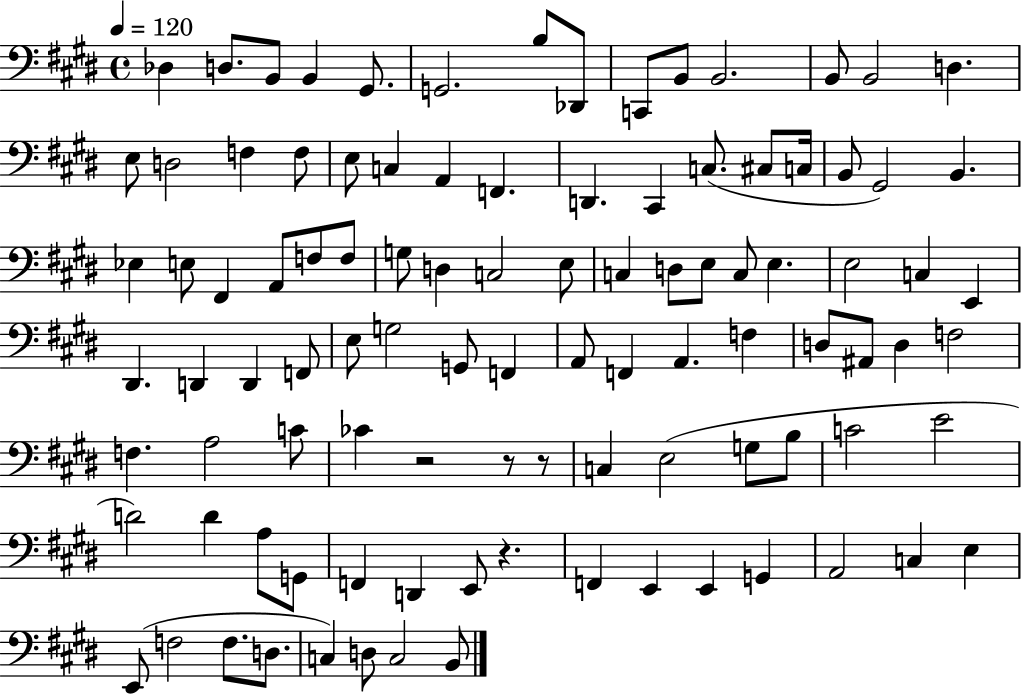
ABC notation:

X:1
T:
M:C
L:1/8
Q:1/4=120
K:E clef=bass
_D,2 =D,3/2 B,, B,,2 G,,3/2 | =G,,6 B, _D,, | =C,, B,, B,,6 | B,, B,,4 =D,3 |
E, =D,4 =F,2 =F, | E, =C,2 A,,2 =F,,3 | =D,,3 C,,2 (=C,3/2 ^C, =C,/2 | B,, G,,4) B,,3 |
_E,2 =E, F,,2 A,, =F, =F, | =G, =D,2 =C,4 E, | =C,2 =D, E, =C, E,3 | E,4 =C,2 E,,2 |
D,,3 =D,,2 =D,,2 =F,, | E, =G,4 =G,, =F,,2 | A,, =F,,2 A,,3 =F,2 | =D, ^A,, =D,2 =F,4 |
=F,3 A,4 =C | _C2 z4 z z | =C,2 (E,4 =G, B, | =C4 E4 |
=D4) =D2 A, =G,, | =F,,2 =D,,2 E,, z3 | =F,,2 E,,2 E,,2 =G,,2 | A,,4 =C,2 E,2 |
(E,, =F,4 =F,3/2 =D,3/2 | =C,2) =D, =C,4 B,, |]